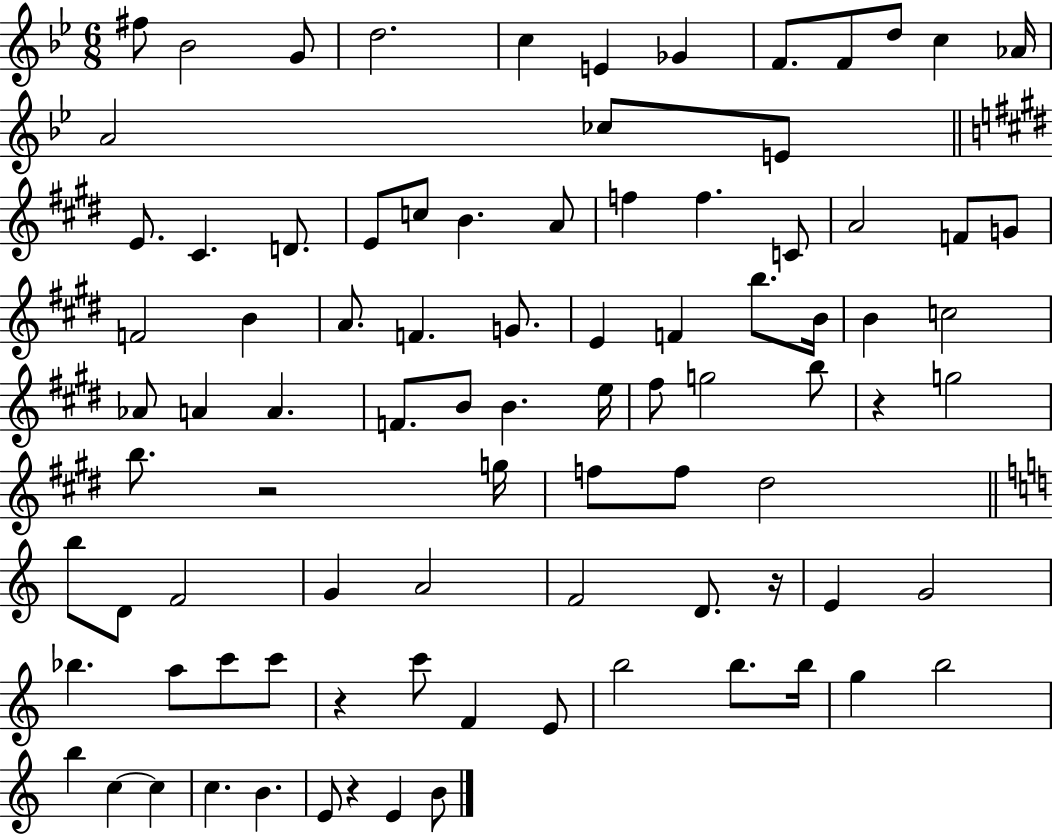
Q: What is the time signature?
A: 6/8